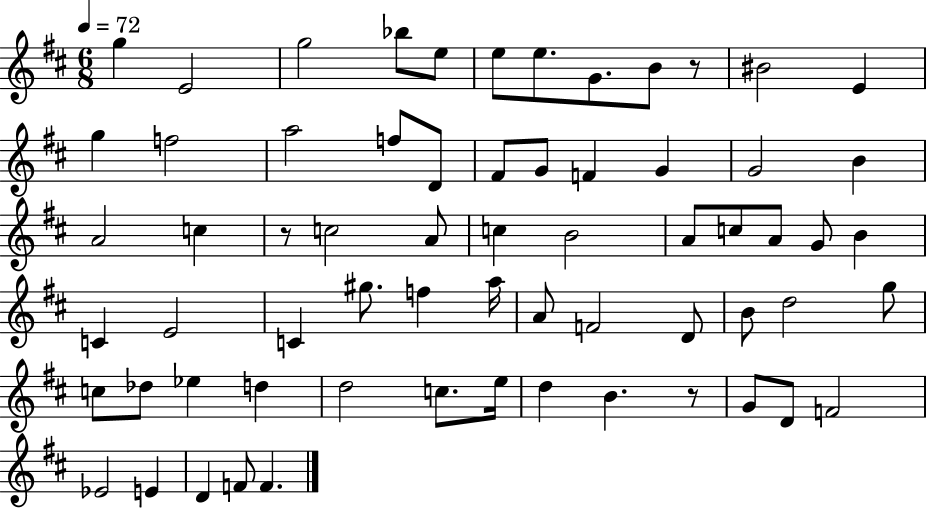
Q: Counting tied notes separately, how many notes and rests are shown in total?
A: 65